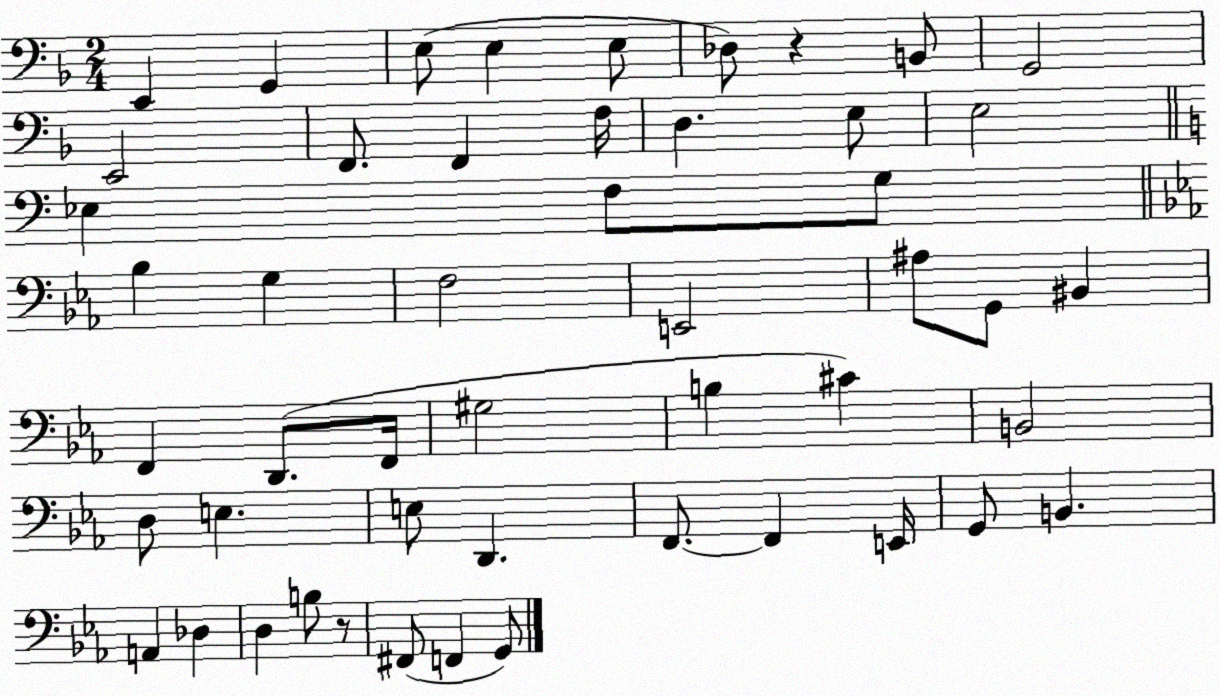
X:1
T:
M:2/4
L:1/8
K:F clef=bass
E,,2 G,,2 | (E, E,2 E, | _D,) z2 =B,, | G,,4 |
E,,4 | F,,3/2 F,,2 F,/2 | D,3 E, | E,4 ||
K:C clef=bass
_E,2 F, G, ||
K:Cm clef=bass
B,2 G,2 | F,4 | =E,,4 | ^A, G,, ^B,,2 |
F,,2 (D,,3/2 F,,/2 | ^G,4 | =B,2 ^C2) | =B,,4 |
D, =E,3 | =E, D,,3 | F,,3/2- F,,2 =E,,/2 | G,, =B,,3 |
=A,,2 _D,2 | D,2 =B, z | (^F,, =F,,2 G,,) |]